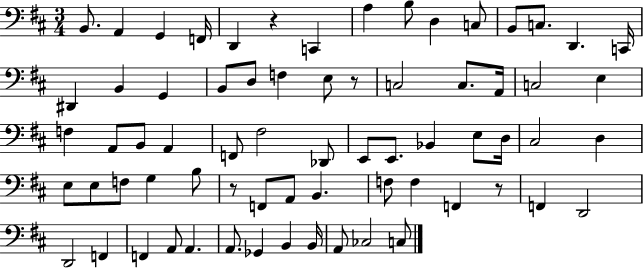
B2/e. A2/q G2/q F2/s D2/q R/q C2/q A3/q B3/e D3/q C3/e B2/e C3/e. D2/q. C2/s D#2/q B2/q G2/q B2/e D3/e F3/q E3/e R/e C3/h C3/e. A2/s C3/h E3/q F3/q A2/e B2/e A2/q F2/e F#3/h Db2/e E2/e E2/e. Bb2/q E3/e D3/s C#3/h D3/q E3/e E3/e F3/e G3/q B3/e R/e F2/e A2/e B2/q. F3/e F3/q F2/q R/e F2/q D2/h D2/h F2/q F2/q A2/e A2/q. A2/e. Gb2/q B2/q B2/s A2/e Cb3/h C3/e